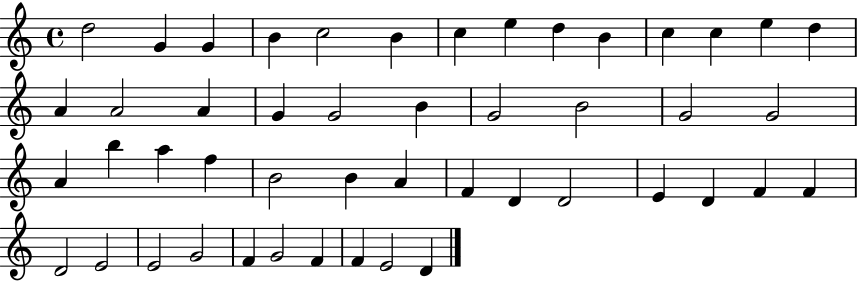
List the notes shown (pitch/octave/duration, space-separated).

D5/h G4/q G4/q B4/q C5/h B4/q C5/q E5/q D5/q B4/q C5/q C5/q E5/q D5/q A4/q A4/h A4/q G4/q G4/h B4/q G4/h B4/h G4/h G4/h A4/q B5/q A5/q F5/q B4/h B4/q A4/q F4/q D4/q D4/h E4/q D4/q F4/q F4/q D4/h E4/h E4/h G4/h F4/q G4/h F4/q F4/q E4/h D4/q